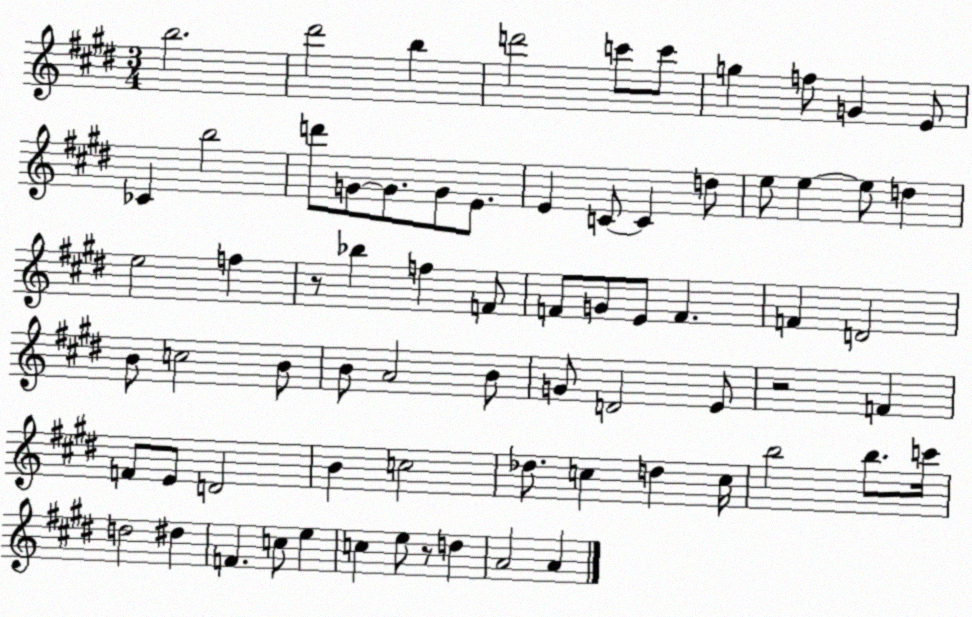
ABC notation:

X:1
T:
M:3/4
L:1/8
K:E
b6 | d'4 b2 | =d'4 =c' =c' | =g2 =f =G2 E |
_C2 b4 | =d' =G- =G3/2 =G E3/2 | E2 =C- =C2 =d | e e2- e =d2 |
e4 =f2 | z _b2 =f2 =F | =F =G E =F3 | =F2 =D4 |
B =c4 B | B A4 B | =G =D4 E | z4 =F2 |
=F E =D4 | B2 =c4 | _d3/2 =c2 =d2 =c/2 | b4 b3/2 =c'/2 |
=d4 ^d2 | =F3 =c e2 | =c2 e z =d2 | A4 A2 |]